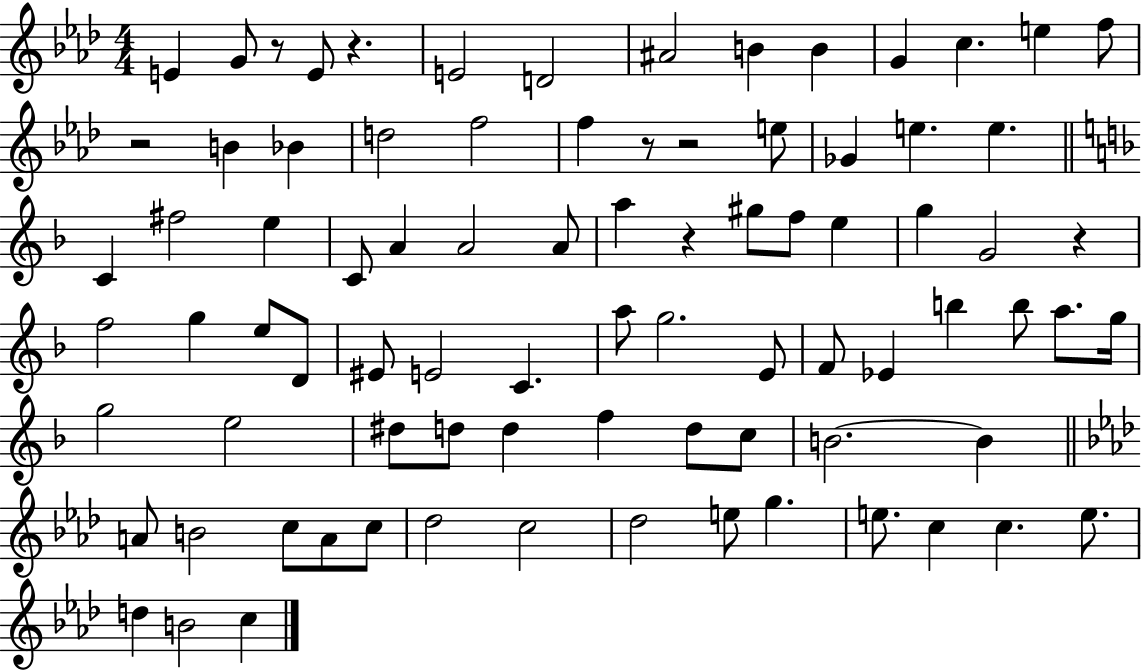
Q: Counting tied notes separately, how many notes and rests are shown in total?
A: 84